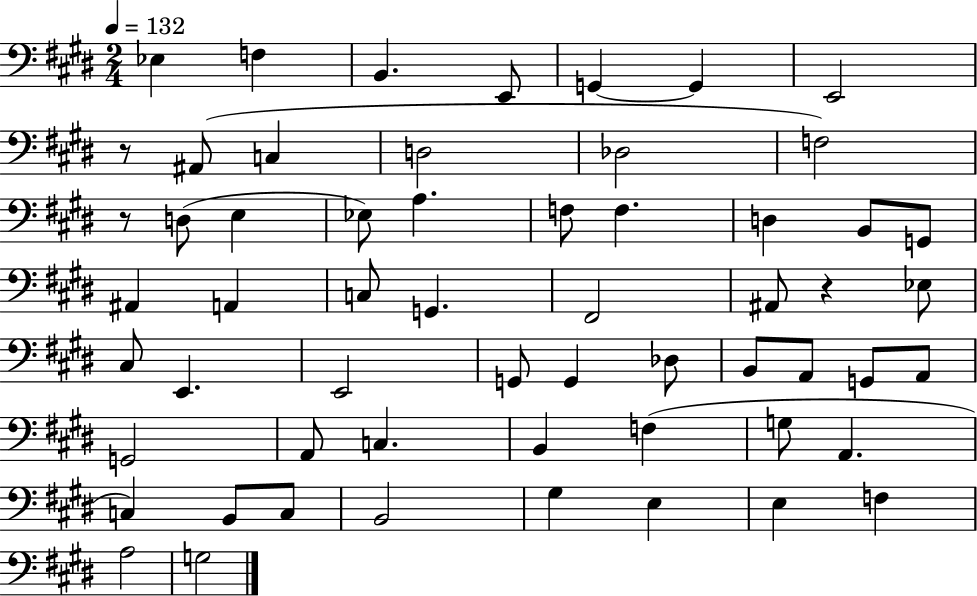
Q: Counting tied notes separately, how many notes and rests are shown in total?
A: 58